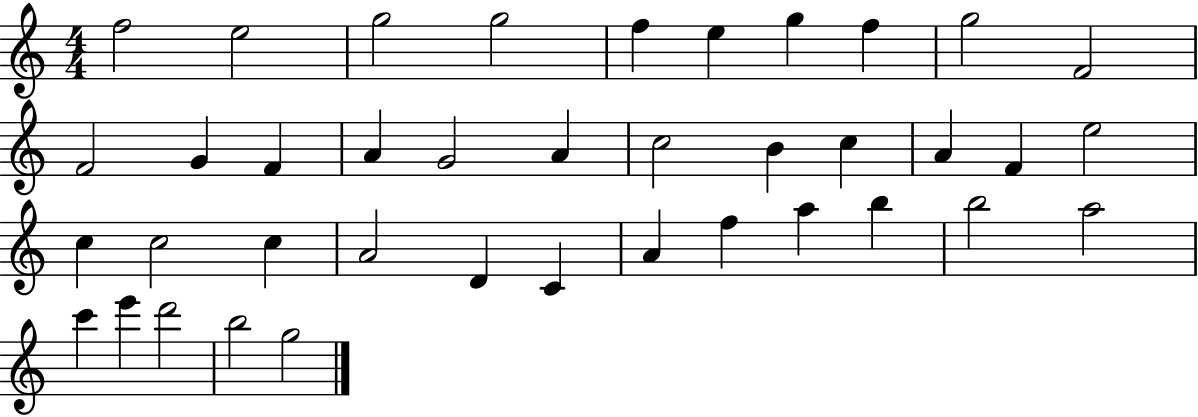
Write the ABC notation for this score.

X:1
T:
M:4/4
L:1/8
K:C
f4 e4 | g4 g4 | f2 e2 g2 f2 | g4 F4 |
F4 G2 F2 | A2 G4 A2 | c4 B2 c2 | A2 F2 e4 |
c2 c4 c2 | A4 D2 C2 | A2 f2 a2 b2 | b4 a4 |
c'2 e'2 d'4 | b4 g4 |]